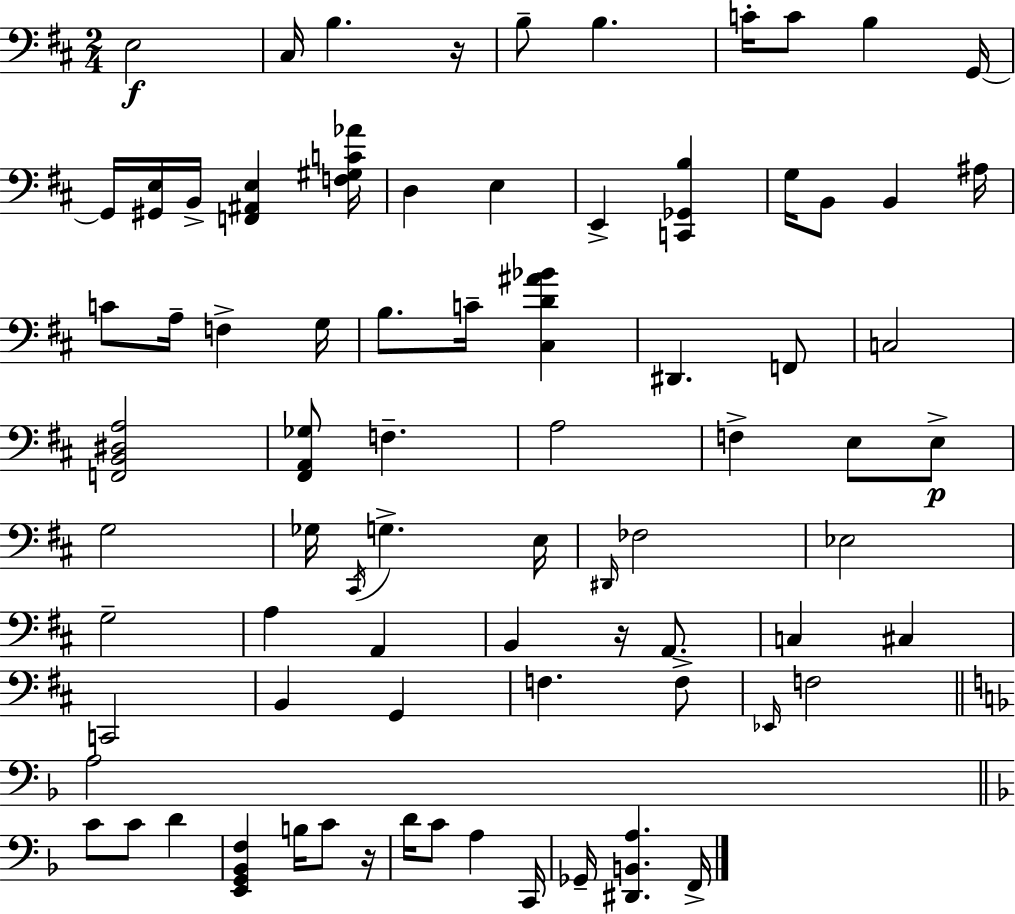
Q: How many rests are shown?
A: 3